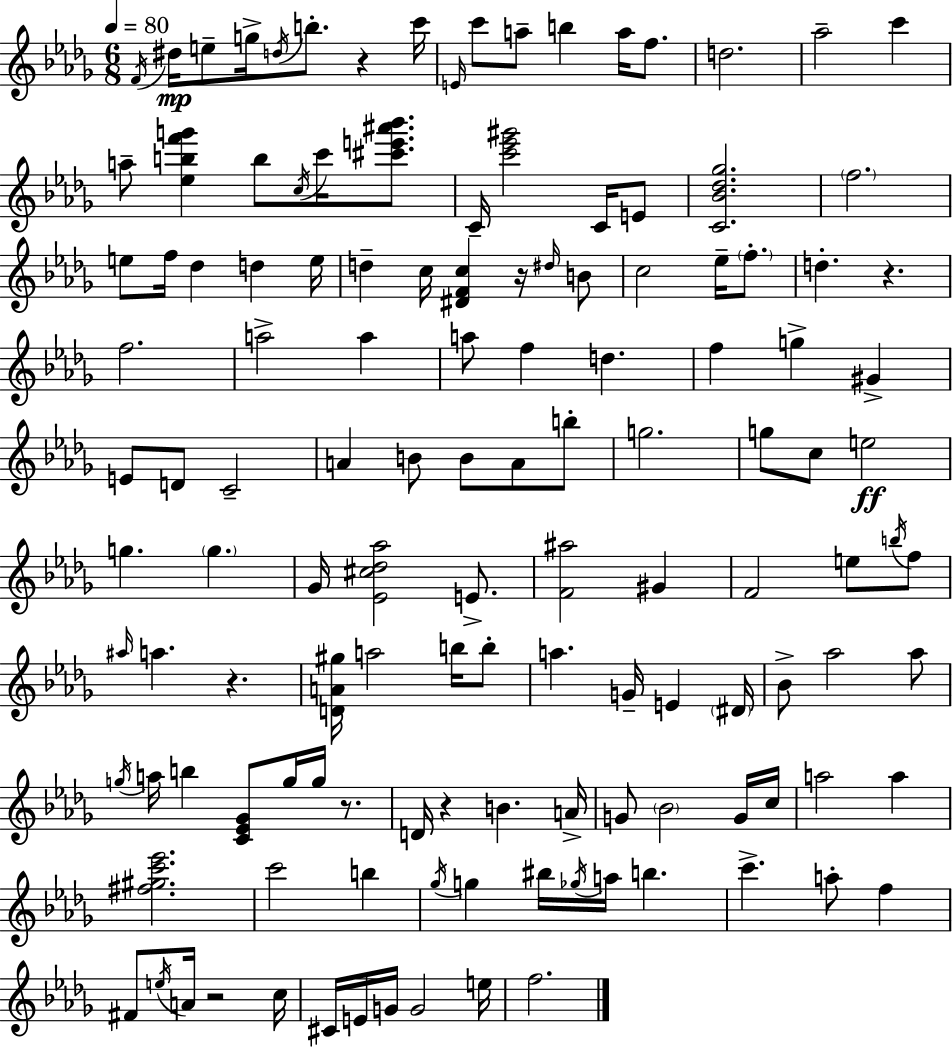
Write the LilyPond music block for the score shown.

{
  \clef treble
  \numericTimeSignature
  \time 6/8
  \key bes \minor
  \tempo 4 = 80
  \acciaccatura { f'16 }\mp dis''16 e''8-- g''16-> \acciaccatura { d''16 } b''8.-. r4 c'''16 | \grace { e'16 } c'''8 a''8-- b''4 a''16 f''8. | d''2. | aes''2-- c'''4 | \break a''8-- <ees'' b'' f''' g'''>4 b''8 \acciaccatura { c''16 } c'''16 <cis''' e''' ais''' bes'''>8. | c'16-- <c''' ees''' gis'''>2 c'16 e'8 | <c' bes' des'' ges''>2. | \parenthesize f''2. | \break e''8 f''16 des''4 d''4 e''16 | d''4-- c''16 <dis' f' c''>4 r16 \grace { dis''16 } b'8 | c''2 ees''16-- \parenthesize f''8.-. | d''4.-. r4. | \break f''2. | a''2-> a''4 | a''8 f''4 d''4. | f''4 g''4-> gis'4-> | \break e'8 d'8 c'2-- | a'4 b'8 b'8 a'8 b''8-. | g''2. | g''8 c''8 e''2\ff | \break g''4. \parenthesize g''4. | ges'16 <ees' cis'' des'' aes''>2 e'8.-> | <f' ais''>2 gis'4 | f'2 e''8 \acciaccatura { b''16 } f''8 | \break \grace { ais''16 } a''4. r4. | <d' a' gis''>16 a''2 b''16 b''8-. | a''4. g'16-- e'4 \parenthesize dis'16 | bes'8-> aes''2 aes''8 | \break \acciaccatura { g''16 } a''16 b''4 <c' ees' ges'>8 g''16 g''16 r8. | d'16 r4 b'4. a'16-> | g'8 \parenthesize bes'2 g'16 c''16 | a''2 a''4 | \break <fis'' gis'' c''' ees'''>2. | c'''2 b''4 | \acciaccatura { ges''16 } g''4 bis''16 \acciaccatura { ges''16 } a''16 b''4. | c'''4.-> a''8-. f''4 | \break fis'8 \acciaccatura { e''16 } a'16 r2 c''16 | cis'16 e'16 g'16 g'2 e''16 | f''2. | \bar "|."
}